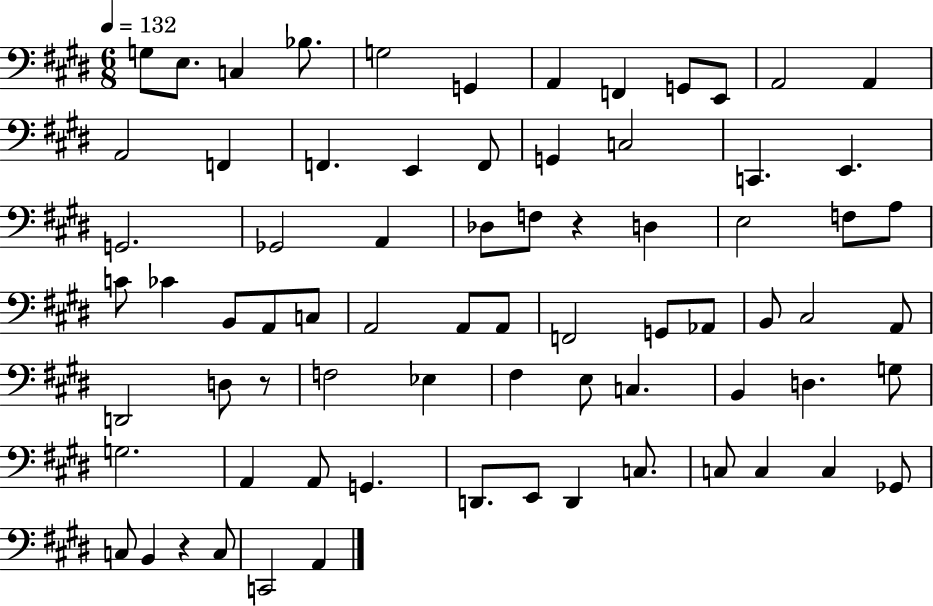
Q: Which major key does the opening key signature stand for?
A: E major